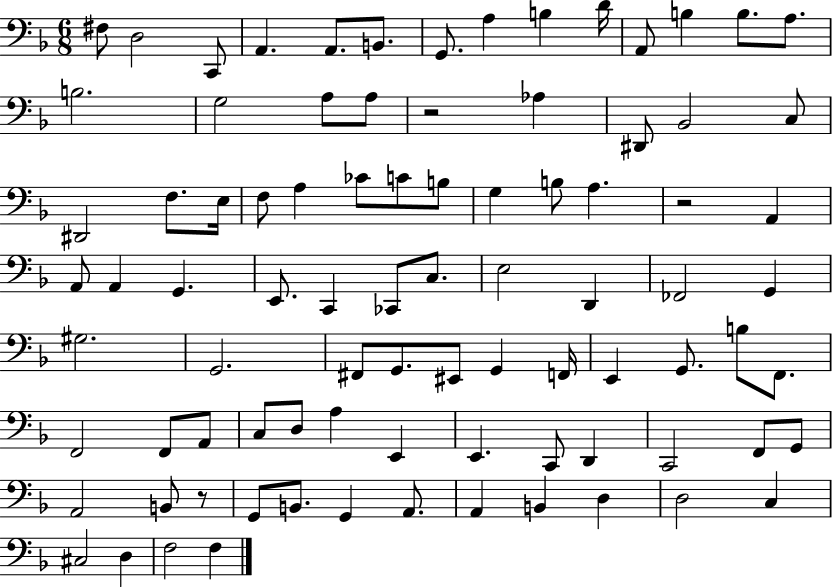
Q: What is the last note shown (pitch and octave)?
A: F3